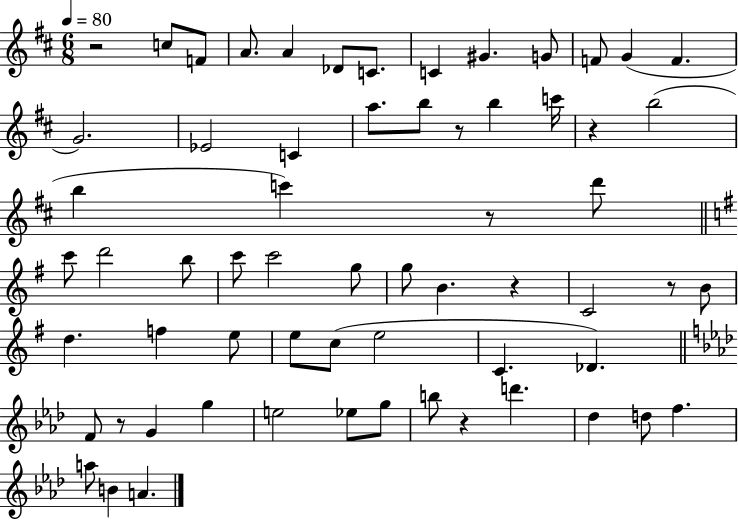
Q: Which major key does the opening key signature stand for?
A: D major